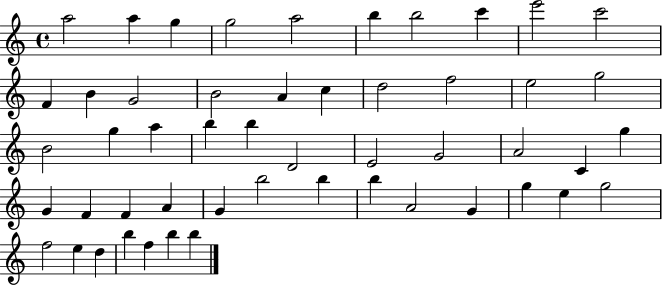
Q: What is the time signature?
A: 4/4